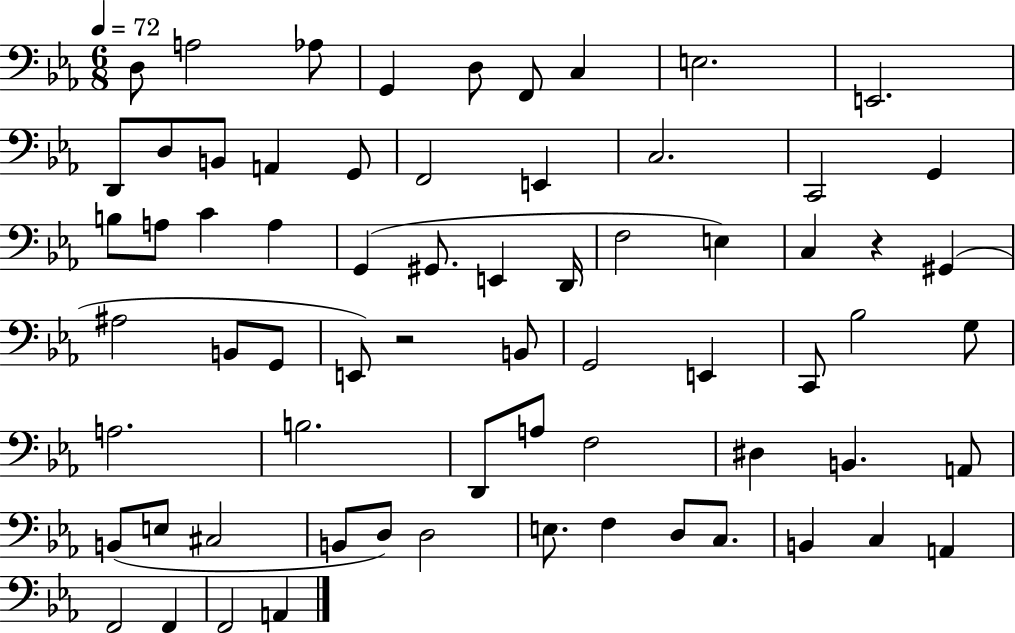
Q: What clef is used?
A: bass